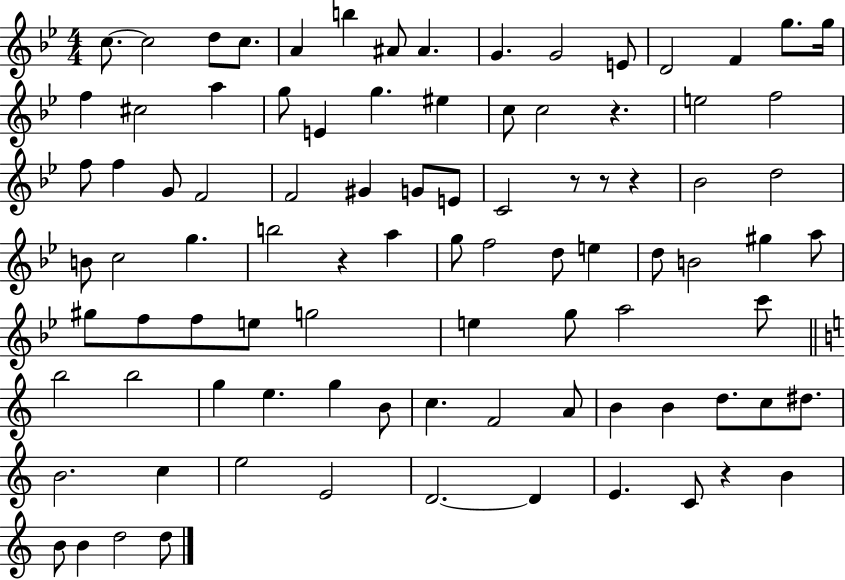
C5/e. C5/h D5/e C5/e. A4/q B5/q A#4/e A#4/q. G4/q. G4/h E4/e D4/h F4/q G5/e. G5/s F5/q C#5/h A5/q G5/e E4/q G5/q. E#5/q C5/e C5/h R/q. E5/h F5/h F5/e F5/q G4/e F4/h F4/h G#4/q G4/e E4/e C4/h R/e R/e R/q Bb4/h D5/h B4/e C5/h G5/q. B5/h R/q A5/q G5/e F5/h D5/e E5/q D5/e B4/h G#5/q A5/e G#5/e F5/e F5/e E5/e G5/h E5/q G5/e A5/h C6/e B5/h B5/h G5/q E5/q. G5/q B4/e C5/q. F4/h A4/e B4/q B4/q D5/e. C5/e D#5/e. B4/h. C5/q E5/h E4/h D4/h. D4/q E4/q. C4/e R/q B4/q B4/e B4/q D5/h D5/e